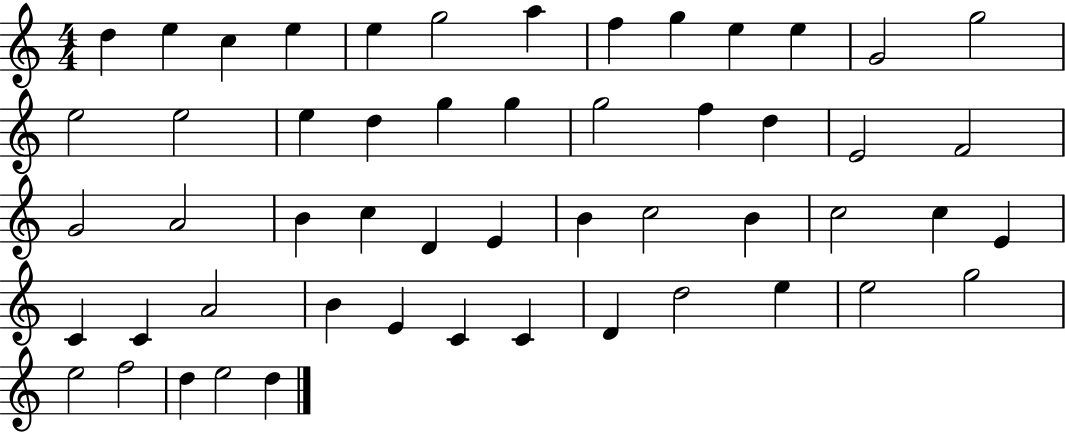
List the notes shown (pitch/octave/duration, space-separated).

D5/q E5/q C5/q E5/q E5/q G5/h A5/q F5/q G5/q E5/q E5/q G4/h G5/h E5/h E5/h E5/q D5/q G5/q G5/q G5/h F5/q D5/q E4/h F4/h G4/h A4/h B4/q C5/q D4/q E4/q B4/q C5/h B4/q C5/h C5/q E4/q C4/q C4/q A4/h B4/q E4/q C4/q C4/q D4/q D5/h E5/q E5/h G5/h E5/h F5/h D5/q E5/h D5/q